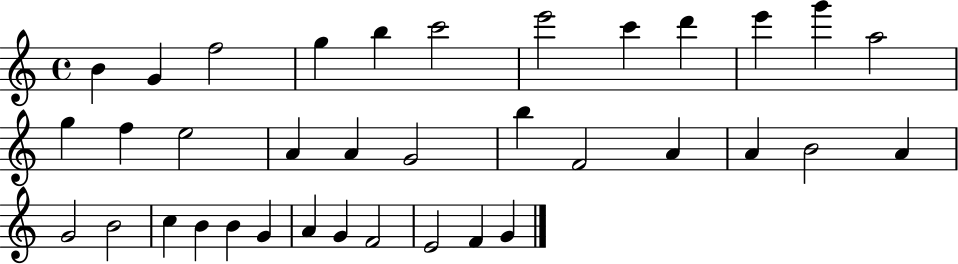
B4/q G4/q F5/h G5/q B5/q C6/h E6/h C6/q D6/q E6/q G6/q A5/h G5/q F5/q E5/h A4/q A4/q G4/h B5/q F4/h A4/q A4/q B4/h A4/q G4/h B4/h C5/q B4/q B4/q G4/q A4/q G4/q F4/h E4/h F4/q G4/q